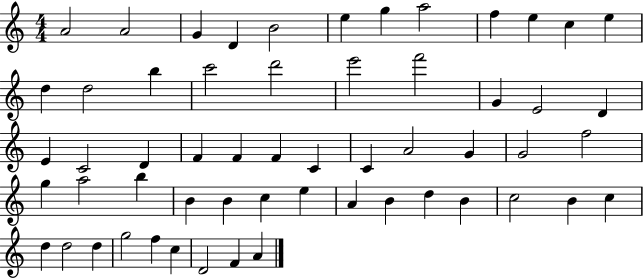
{
  \clef treble
  \numericTimeSignature
  \time 4/4
  \key c \major
  a'2 a'2 | g'4 d'4 b'2 | e''4 g''4 a''2 | f''4 e''4 c''4 e''4 | \break d''4 d''2 b''4 | c'''2 d'''2 | e'''2 f'''2 | g'4 e'2 d'4 | \break e'4 c'2 d'4 | f'4 f'4 f'4 c'4 | c'4 a'2 g'4 | g'2 f''2 | \break g''4 a''2 b''4 | b'4 b'4 c''4 e''4 | a'4 b'4 d''4 b'4 | c''2 b'4 c''4 | \break d''4 d''2 d''4 | g''2 f''4 c''4 | d'2 f'4 a'4 | \bar "|."
}